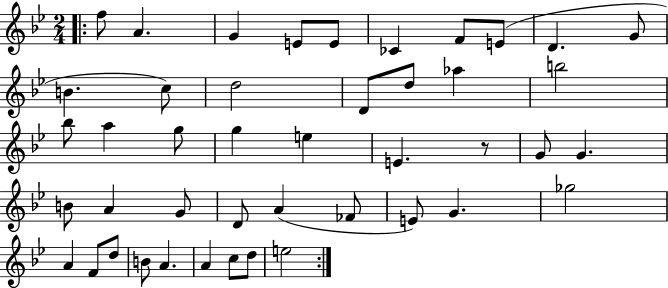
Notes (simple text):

F5/e A4/q. G4/q E4/e E4/e Cb4/q F4/e E4/e D4/q. G4/e B4/q. C5/e D5/h D4/e D5/e Ab5/q B5/h Bb5/e A5/q G5/e G5/q E5/q E4/q. R/e G4/e G4/q. B4/e A4/q G4/e D4/e A4/q Fb4/e E4/e G4/q. Gb5/h A4/q F4/e D5/e B4/e A4/q. A4/q C5/e D5/e E5/h